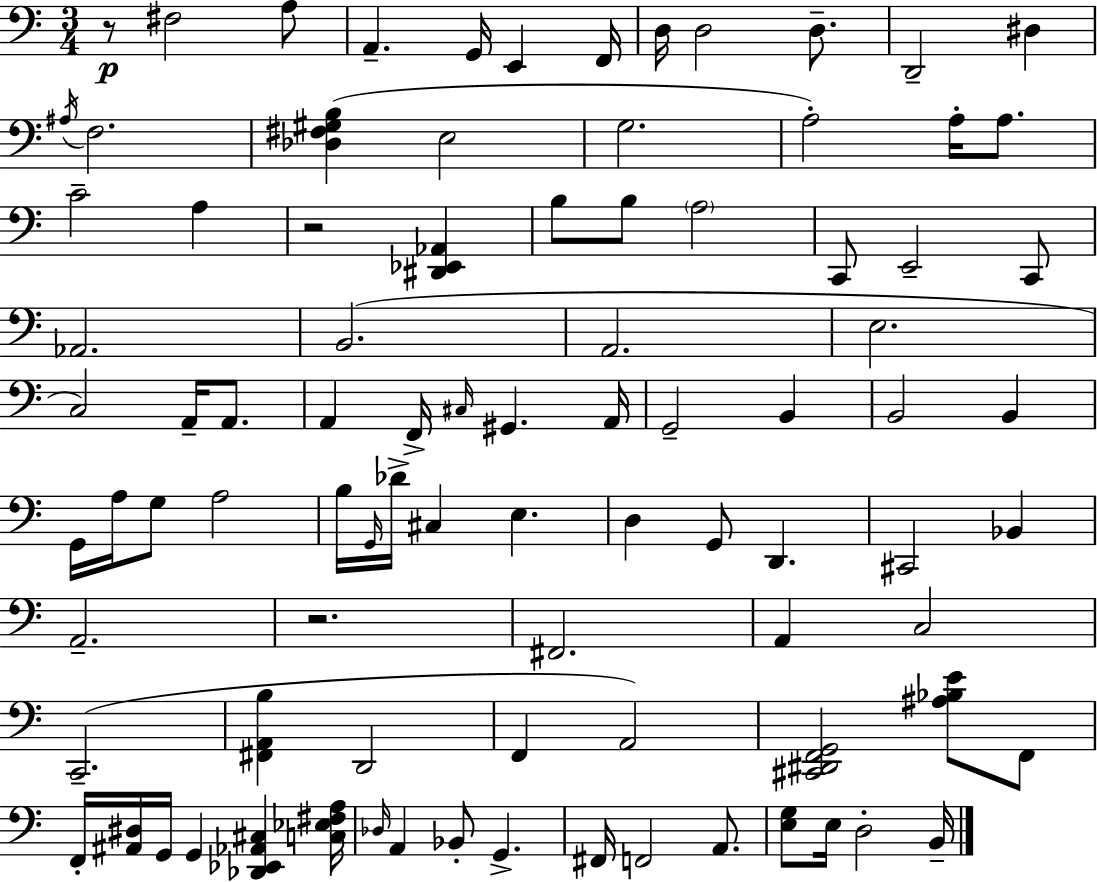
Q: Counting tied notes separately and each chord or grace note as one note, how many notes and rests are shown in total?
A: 90